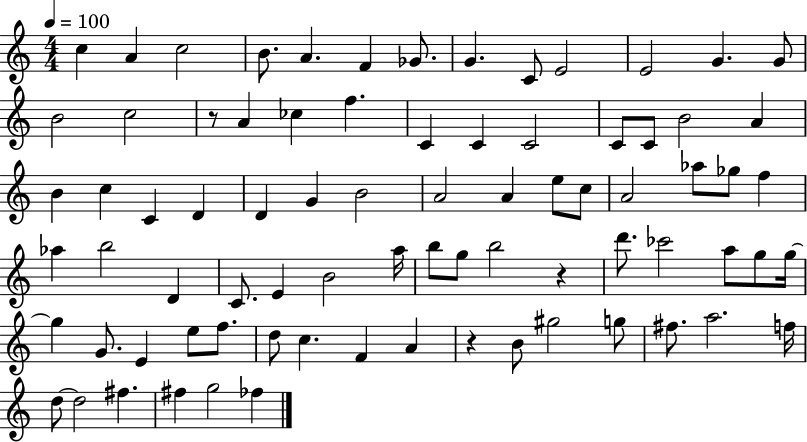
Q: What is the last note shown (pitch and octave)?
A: Fb5